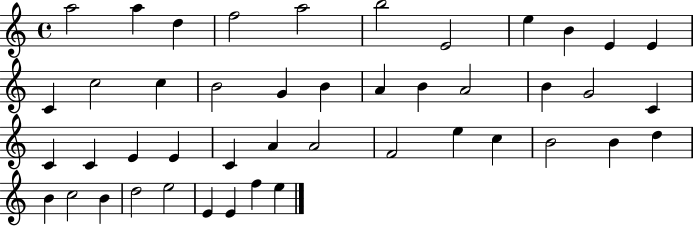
{
  \clef treble
  \time 4/4
  \defaultTimeSignature
  \key c \major
  a''2 a''4 d''4 | f''2 a''2 | b''2 e'2 | e''4 b'4 e'4 e'4 | \break c'4 c''2 c''4 | b'2 g'4 b'4 | a'4 b'4 a'2 | b'4 g'2 c'4 | \break c'4 c'4 e'4 e'4 | c'4 a'4 a'2 | f'2 e''4 c''4 | b'2 b'4 d''4 | \break b'4 c''2 b'4 | d''2 e''2 | e'4 e'4 f''4 e''4 | \bar "|."
}